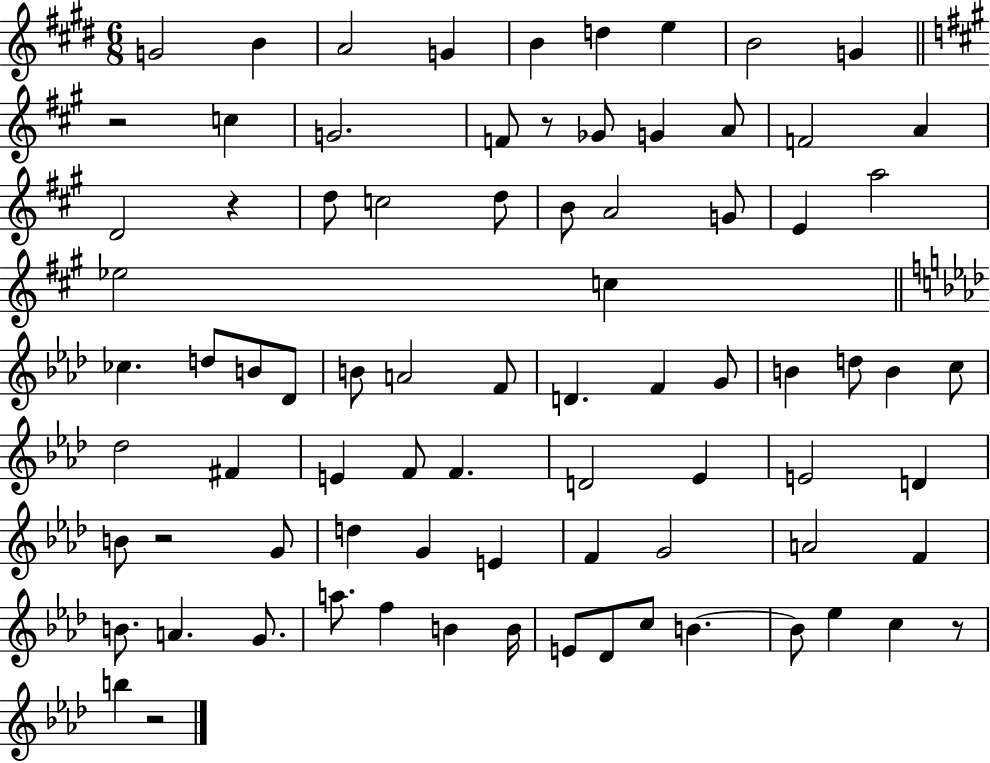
G4/h B4/q A4/h G4/q B4/q D5/q E5/q B4/h G4/q R/h C5/q G4/h. F4/e R/e Gb4/e G4/q A4/e F4/h A4/q D4/h R/q D5/e C5/h D5/e B4/e A4/h G4/e E4/q A5/h Eb5/h C5/q Cb5/q. D5/e B4/e Db4/e B4/e A4/h F4/e D4/q. F4/q G4/e B4/q D5/e B4/q C5/e Db5/h F#4/q E4/q F4/e F4/q. D4/h Eb4/q E4/h D4/q B4/e R/h G4/e D5/q G4/q E4/q F4/q G4/h A4/h F4/q B4/e. A4/q. G4/e. A5/e. F5/q B4/q B4/s E4/e Db4/e C5/e B4/q. B4/e Eb5/q C5/q R/e B5/q R/h